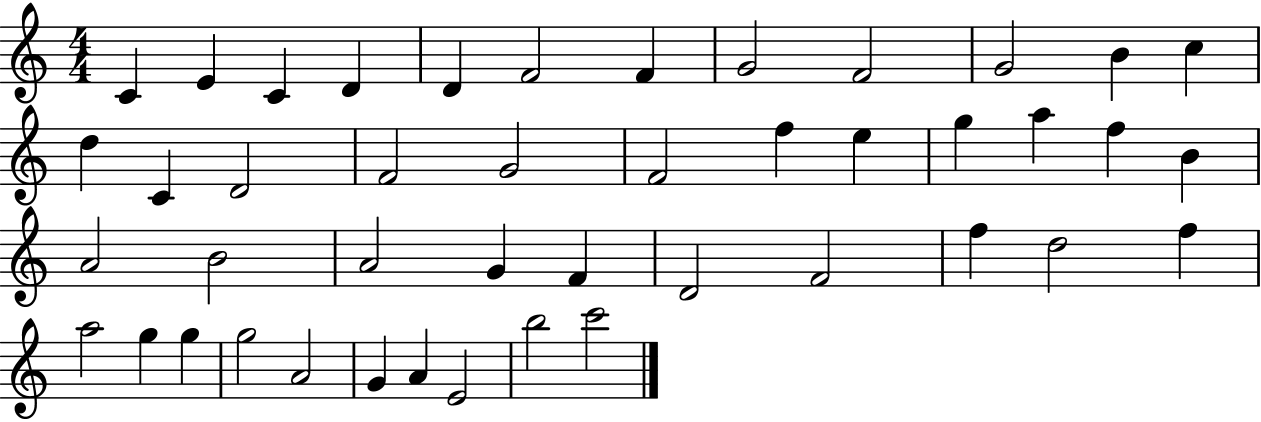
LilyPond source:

{
  \clef treble
  \numericTimeSignature
  \time 4/4
  \key c \major
  c'4 e'4 c'4 d'4 | d'4 f'2 f'4 | g'2 f'2 | g'2 b'4 c''4 | \break d''4 c'4 d'2 | f'2 g'2 | f'2 f''4 e''4 | g''4 a''4 f''4 b'4 | \break a'2 b'2 | a'2 g'4 f'4 | d'2 f'2 | f''4 d''2 f''4 | \break a''2 g''4 g''4 | g''2 a'2 | g'4 a'4 e'2 | b''2 c'''2 | \break \bar "|."
}